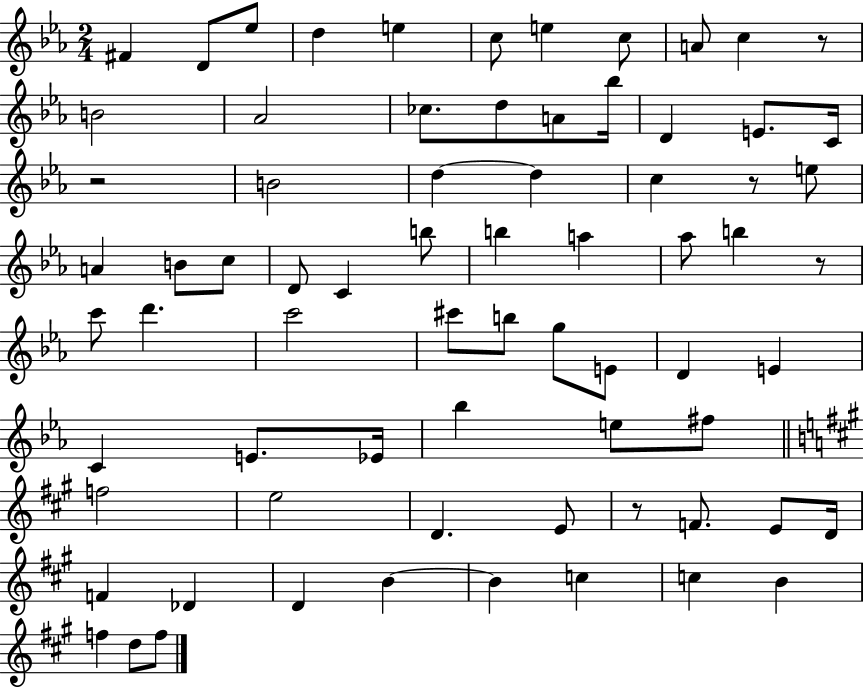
F#4/q D4/e Eb5/e D5/q E5/q C5/e E5/q C5/e A4/e C5/q R/e B4/h Ab4/h Cb5/e. D5/e A4/e Bb5/s D4/q E4/e. C4/s R/h B4/h D5/q D5/q C5/q R/e E5/e A4/q B4/e C5/e D4/e C4/q B5/e B5/q A5/q Ab5/e B5/q R/e C6/e D6/q. C6/h C#6/e B5/e G5/e E4/e D4/q E4/q C4/q E4/e. Eb4/s Bb5/q E5/e F#5/e F5/h E5/h D4/q. E4/e R/e F4/e. E4/e D4/s F4/q Db4/q D4/q B4/q B4/q C5/q C5/q B4/q F5/q D5/e F5/e